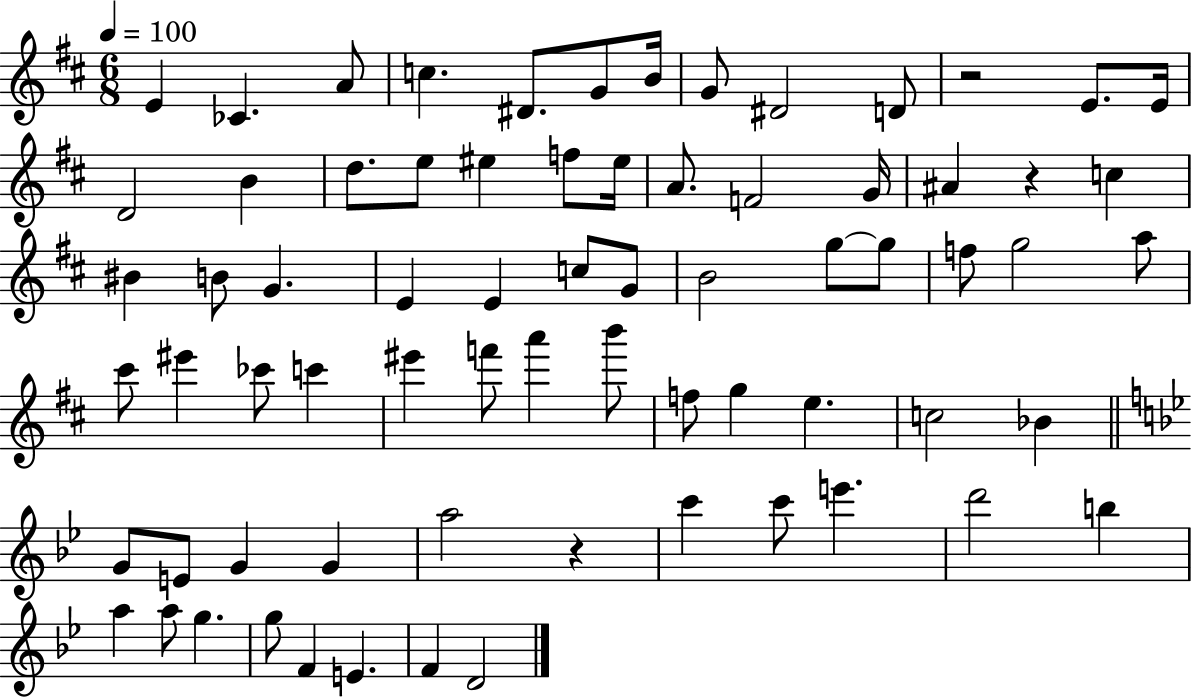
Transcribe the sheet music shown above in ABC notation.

X:1
T:
M:6/8
L:1/8
Q:1/4=100
K:D
E2 _C3 A | =c3 ^D3/2 G B/2 | G ^D4 =D | z4 E3/2 E/2 |
D4 B2 | d3/2 e ^e2 =f ^e/2 | A3/2 =F4 G/2 | ^A2 z2 =c2 |
^B2 =B G3 | E2 E2 =c G | B4 g- g | =f g4 a |
c' ^e'2 _c' =c'2 | ^e'2 =f' a'2 b' | =f g2 e3 | =c4 _B2 ||
K:Gm
G =E G2 G2 | a4 z2 | c'2 c' =e'3 | d'4 =b2 |
a2 a g3 | g F2 =E3 | F2 D4 |]